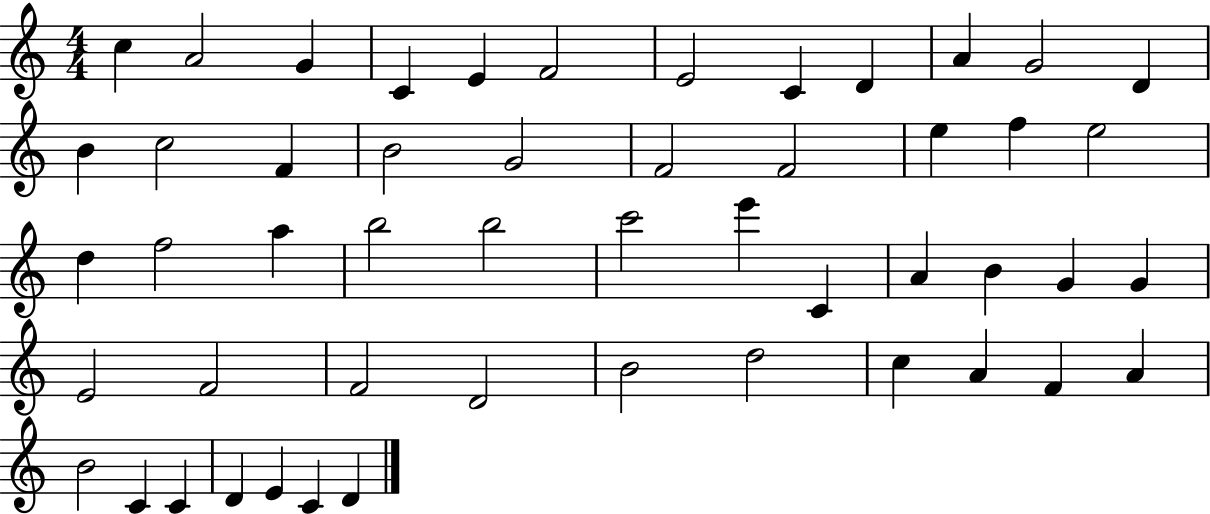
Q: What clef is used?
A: treble